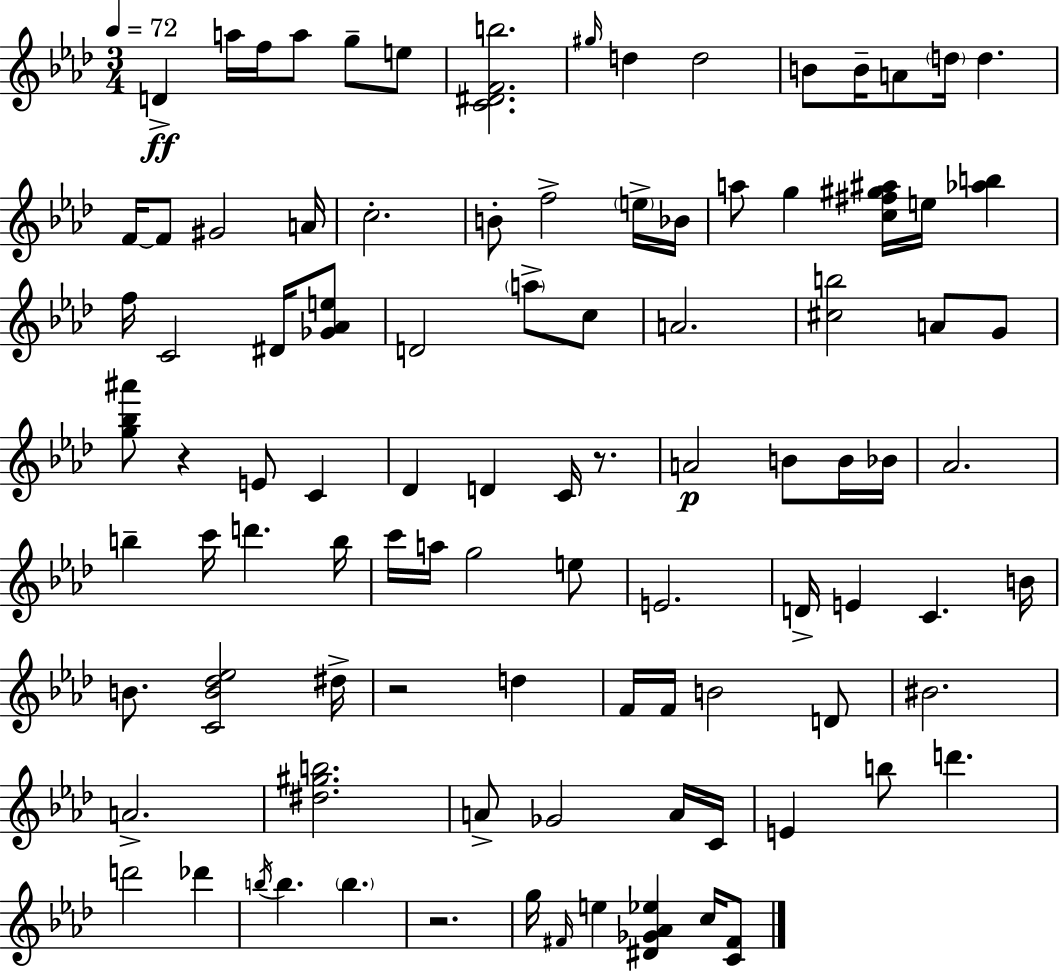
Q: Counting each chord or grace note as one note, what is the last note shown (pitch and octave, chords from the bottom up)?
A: [C4,F#4]